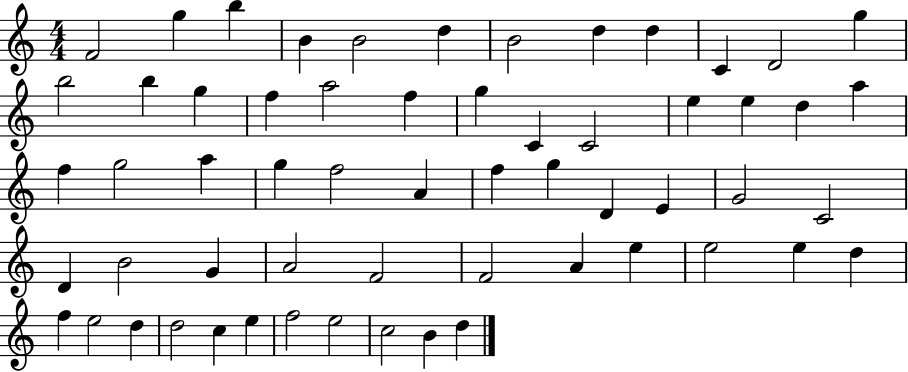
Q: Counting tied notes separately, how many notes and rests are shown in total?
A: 59